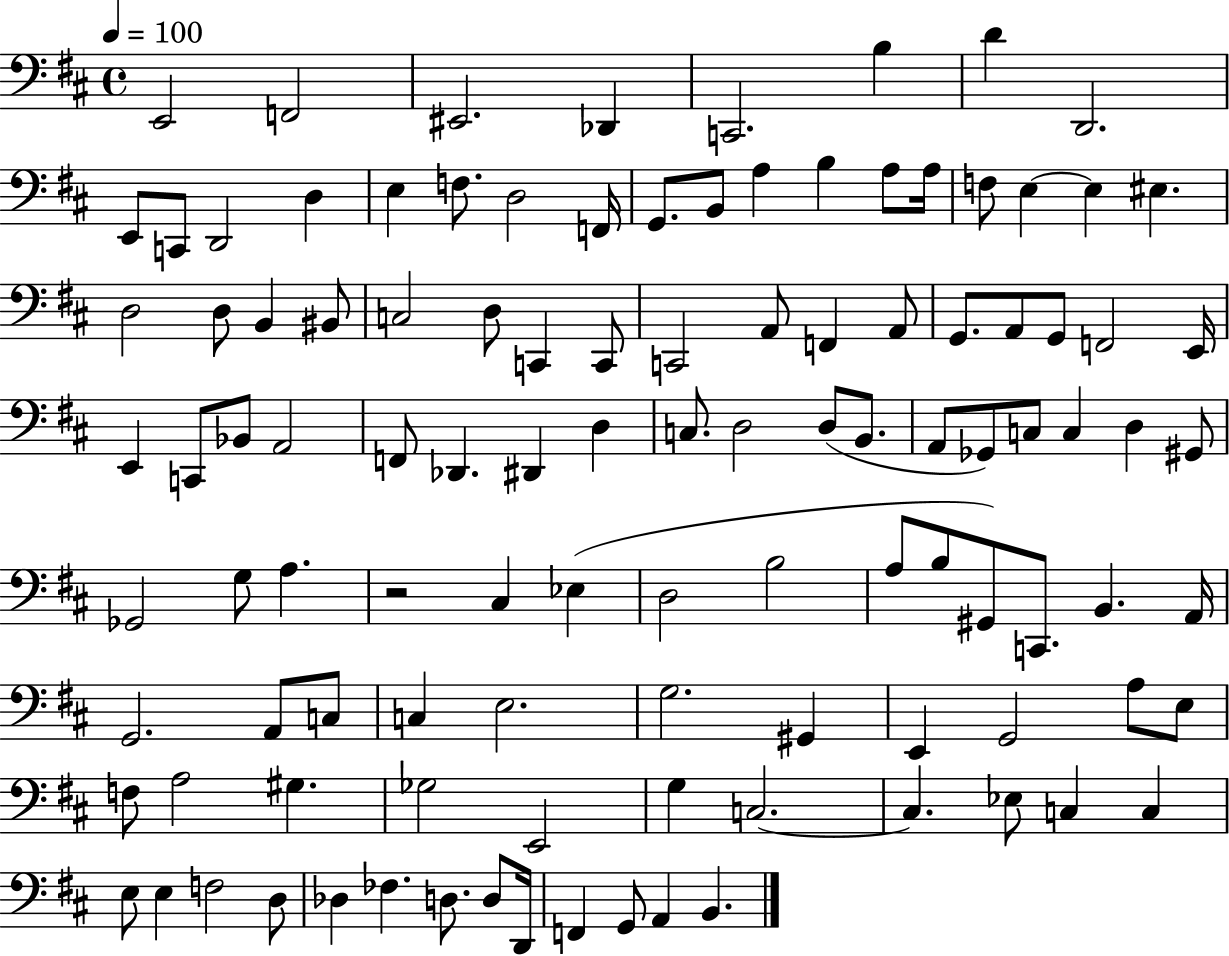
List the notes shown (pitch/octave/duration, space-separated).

E2/h F2/h E#2/h. Db2/q C2/h. B3/q D4/q D2/h. E2/e C2/e D2/h D3/q E3/q F3/e. D3/h F2/s G2/e. B2/e A3/q B3/q A3/e A3/s F3/e E3/q E3/q E#3/q. D3/h D3/e B2/q B#2/e C3/h D3/e C2/q C2/e C2/h A2/e F2/q A2/e G2/e. A2/e G2/e F2/h E2/s E2/q C2/e Bb2/e A2/h F2/e Db2/q. D#2/q D3/q C3/e. D3/h D3/e B2/e. A2/e Gb2/e C3/e C3/q D3/q G#2/e Gb2/h G3/e A3/q. R/h C#3/q Eb3/q D3/h B3/h A3/e B3/e G#2/e C2/e. B2/q. A2/s G2/h. A2/e C3/e C3/q E3/h. G3/h. G#2/q E2/q G2/h A3/e E3/e F3/e A3/h G#3/q. Gb3/h E2/h G3/q C3/h. C3/q. Eb3/e C3/q C3/q E3/e E3/q F3/h D3/e Db3/q Fb3/q. D3/e. D3/e D2/s F2/q G2/e A2/q B2/q.